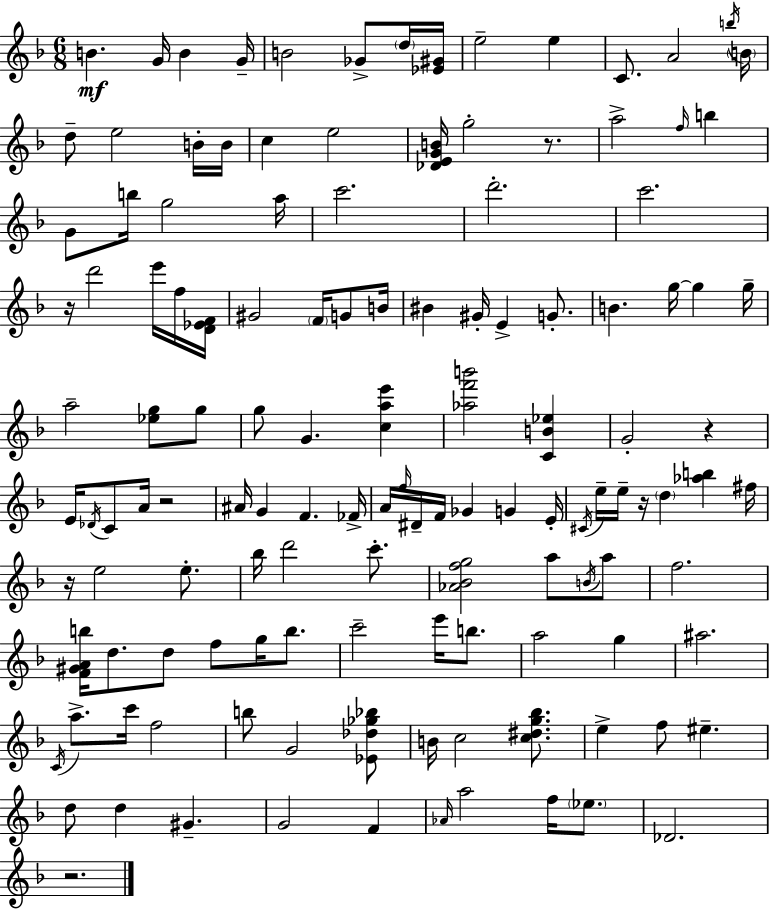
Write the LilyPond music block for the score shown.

{
  \clef treble
  \numericTimeSignature
  \time 6/8
  \key d \minor
  b'4.\mf g'16 b'4 g'16-- | b'2 ges'8-> \parenthesize d''16 <ees' gis'>16 | e''2-- e''4 | c'8. a'2 \acciaccatura { b''16 } \parenthesize b'16 | \break d''8-- e''2 b'16-. b'16 | c''4 e''2 | <des' e' g' b'>16 g''2-. r8. | a''2-> \grace { f''16 } b''4 | \break g'8 b''16 g''2 a''16 | c'''2. | d'''2.-. | c'''2. | \break r16 d'''2 e'''16 f''16 <d' ees' f'>16 | gis'2 \parenthesize f'16 g'8 b'16 | bis'4 gis'16-. e'4-> g'8.-. | b'4. g''16~ g''4 g''16-- | \break a''2-- <ees'' g''>8 g''8 | g''8 g'4. <c'' a'' e'''>4 | <aes'' f''' b'''>2 <c' b' ees''>4 | g'2-. r4 | \break e'16 \acciaccatura { des'16 } c'8 a'16 r2 | ais'16 g'4 f'4. fes'16-> | a'16 \grace { f''16 } dis'16-- f'16 ges'4 g'4 e'16-. | \acciaccatura { cis'16 } e''16-- e''16-- r16 \parenthesize d''4 <aes'' b''>4 fis''16 | \break r16 e''2 e''8.-. | bes''16 d'''2 c'''8.-. | <aes' bes' f'' g''>2 a''8 \acciaccatura { b'16 } a''8 | f''2. | \break <f' gis' a' b''>16 d''8. d''8 f''8 g''16 b''8. | c'''2-- e'''16 b''8. | a''2 g''4 | ais''2. | \break \acciaccatura { c'16 } a''8.-> c'''16 f''2 | b''8 g'2 <ees' des'' ges'' bes''>8 | b'16 c''2 <c'' dis'' g'' bes''>8. | e''4-> f''8 eis''4.-- | \break d''8 d''4 gis'4.-- | g'2 f'4 | \grace { aes'16 } a''2 f''16 \parenthesize ees''8. | des'2. | \break r2. | \bar "|."
}